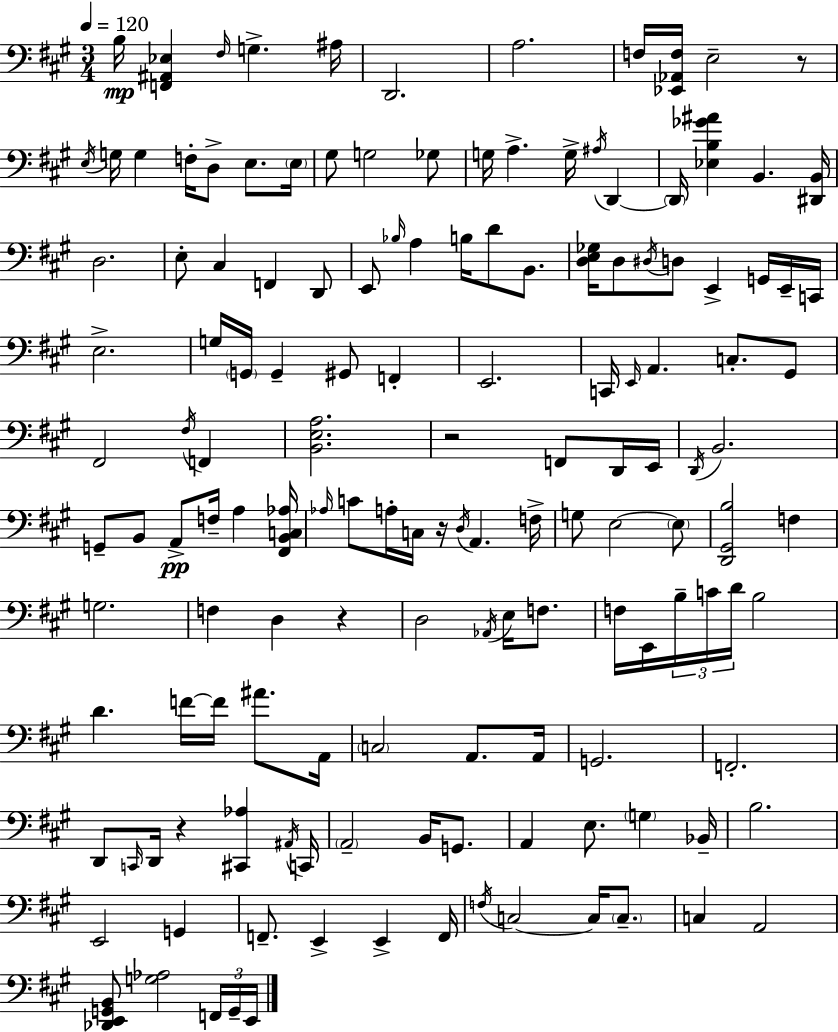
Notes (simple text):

B3/s [F2,A#2,Eb3]/q {F#3/s} G3/q. A#3/s D2/h. A3/h. F3/s [Eb2,Ab2,F3]/s E3/h R/e {E3/s} G3/s G3/q F3/s D3/e E3/e. E3/s G#3/e G3/h Gb3/e G3/s A3/q. G3/s {A#3/s} D2/q D2/s [Eb3,B3,Gb4,A#4]/q B2/q. [D#2,B2]/s D3/h. E3/e C#3/q F2/q D2/e E2/e {Bb3/s} A3/q B3/s D4/e B2/e. [D3,E3,Gb3]/s D3/e {D#3/s} D3/e E2/q G2/s E2/s C2/s E3/h. G3/s G2/s G2/q G#2/e F2/q E2/h. C2/s {E2/s} A2/q. C3/e. G#2/e F#2/h {F#3/s} F2/q [B2,E3,A3]/h. R/h F2/e D2/s E2/s {D2/s} B2/h. G2/e B2/e A2/e F3/s A3/q [F#2,B2,C3,Ab3]/s {Ab3/s} C4/e A3/s C3/s R/s {D3/s} A2/q. F3/s G3/e E3/h E3/e [D2,G#2,B3]/h F3/q G3/h. F3/q D3/q R/q D3/h {Ab2/s} E3/s F3/e. F3/s E2/s 3(B3/s C4/s D4/s) B3/h D4/q. F4/s F4/s A#4/e. A2/s C3/h A2/e. A2/s G2/h. F2/h. D2/e {C2/s} D2/s R/q [C#2,Ab3]/q {A#2/s} C2/s A2/h B2/s G2/e. A2/q E3/e. G3/q Bb2/s B3/h. E2/h G2/q F2/e. E2/q E2/q F2/s {F3/s} C3/h C3/s C3/e. C3/q A2/h [Db2,E2,G2,B2]/e [G3,Ab3]/h 3(F2/s G2/s E2/s)